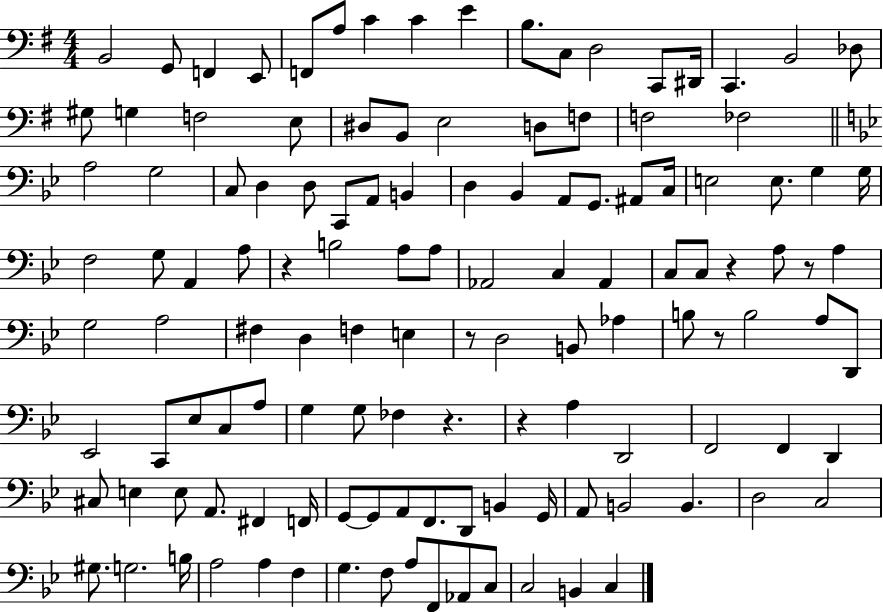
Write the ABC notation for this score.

X:1
T:
M:4/4
L:1/8
K:G clef=bass
B,,4 G,, =F,,2 E,, | =F,, A, C2 C2 E2 | B,3/2 C, D,4 C,, ^D,,/2 | C,,3 B,,4 _D, |
^G, =G,2 =F,4 E, | ^D, B,, E,4 =D, =F, | =F,4 _F,4 ||
K:Bb clef=bass
A,4 G,4 | C, D,2 D, C,, A,, =B,,2 | D,2 B,,2 A,, G,,3/2 ^A,, C,/2 | =E,4 =E,3/2 G,2 G,/2 |
F,4 G, A,,2 A, | z2 =B,4 A, A, | _A,,4 C,2 _A,,2 | C, C, z2 A, z A,2 |
G,4 A,4 | ^F,2 D,2 =F,2 =E,2 | z D,4 =B,, _A,2 | =B, z =B,4 A, D,, |
E,,4 C,, E, C, A, | G,2 G, _F,2 z3 | z2 A,2 D,,4 | F,,4 F,,2 D,,2 |
^C, =E,2 =E, A,,3/2 ^F,,2 =F,,/2 | G,,- G,, A,, F,,3/2 D,, =B,,2 G,,/2 | A,, =B,,4 =B,,3 | D,4 C,4 |
^G,3/2 =G,6 =B,/2 | A,4 A,2 F,2 | G,3 F, A, F,, _A,, C, | C,4 =B,,2 C,2 |]